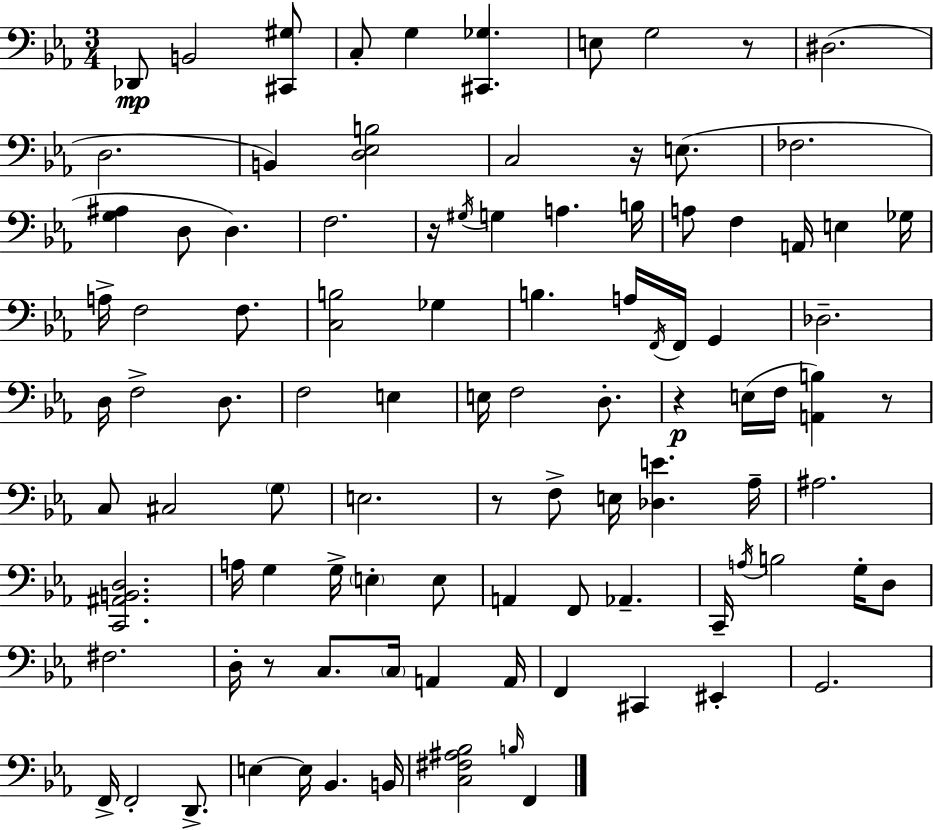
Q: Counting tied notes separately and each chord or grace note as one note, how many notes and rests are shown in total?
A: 100